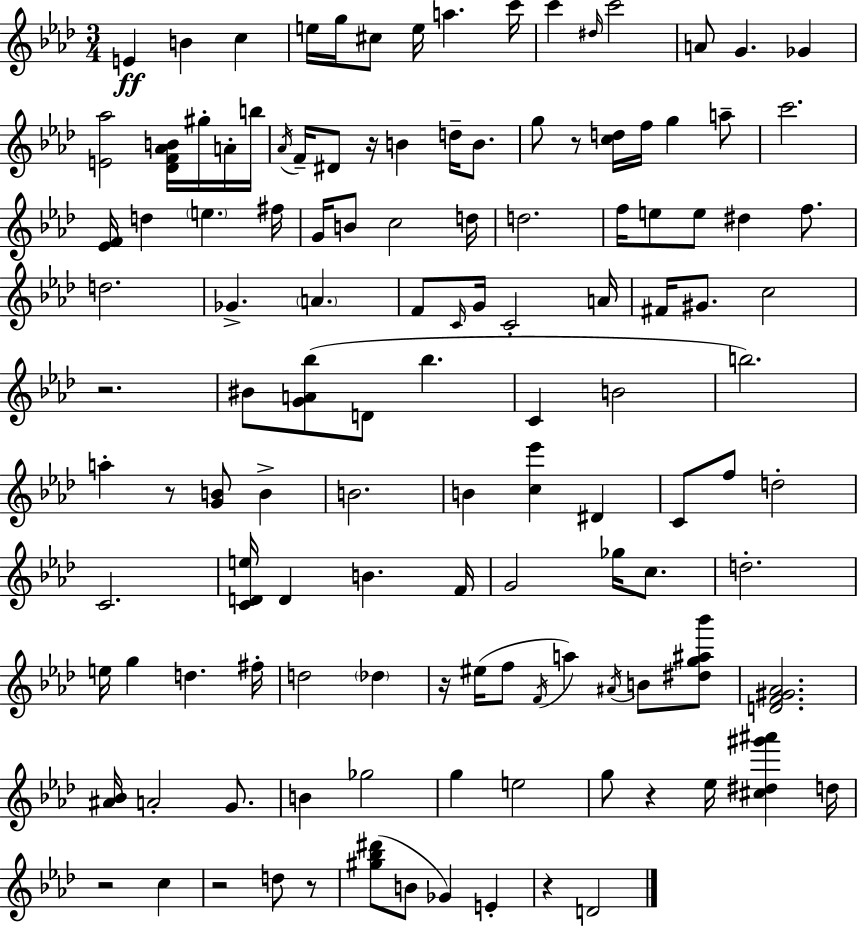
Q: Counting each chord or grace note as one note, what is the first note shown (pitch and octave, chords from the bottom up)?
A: E4